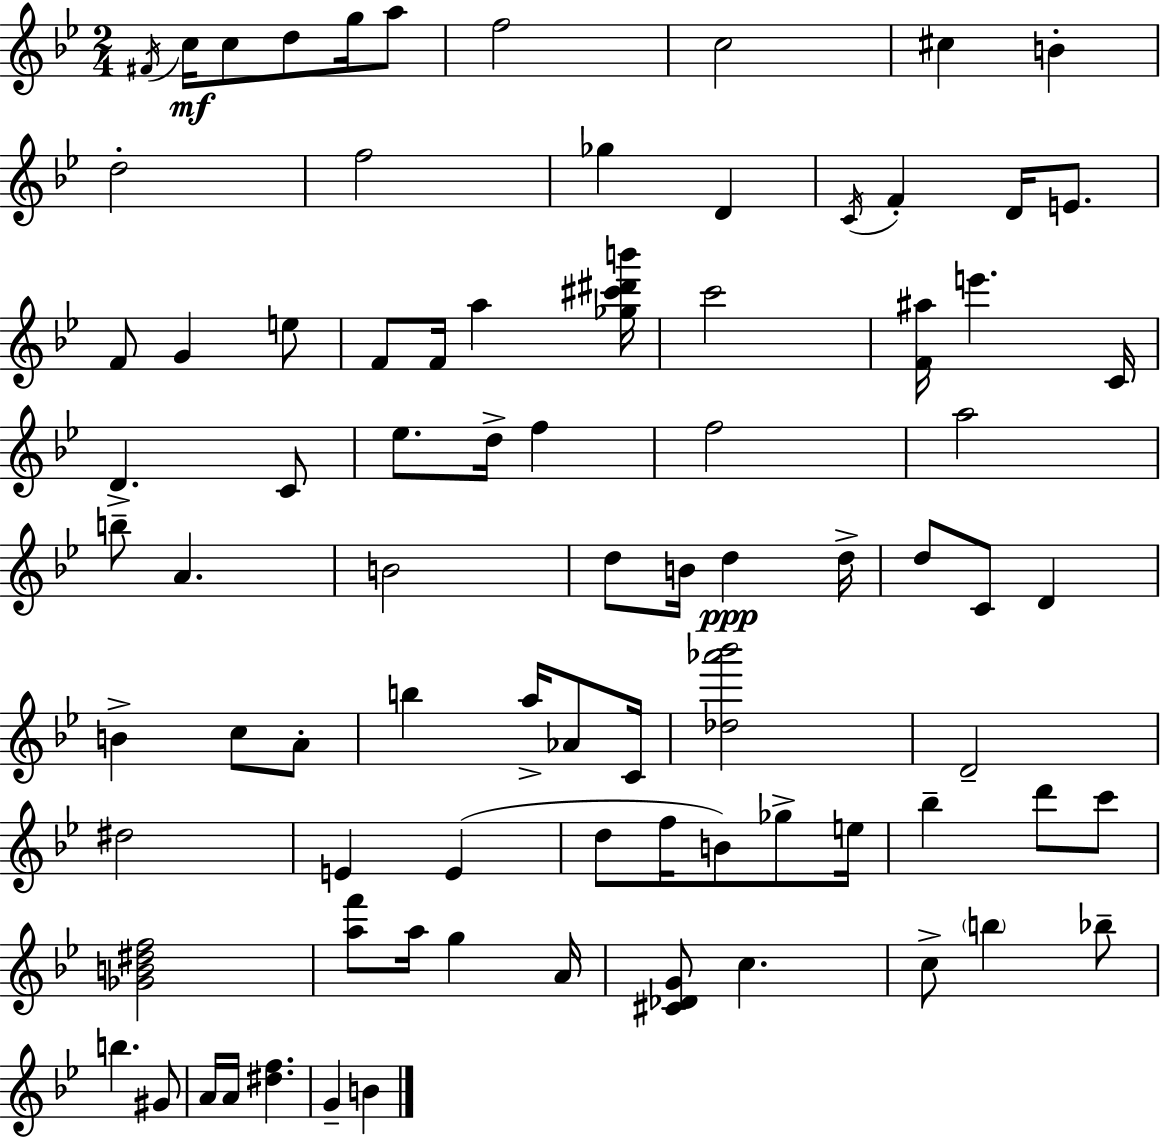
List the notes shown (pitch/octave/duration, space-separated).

{F#4/s} C5/s C5/e D5/e G5/s A5/e F5/h C5/h C#5/q B4/q D5/h F5/h Gb5/q D4/q {C4/s} F4/q D4/s E4/e. F4/e G4/q E5/e F4/e F4/s A5/q [Gb5,C#6,D#6,B6]/s C6/h [F4,A#5]/s E6/q. C4/s D4/q. C4/e Eb5/e. D5/s F5/q F5/h A5/h B5/e A4/q. B4/h D5/e B4/s D5/q D5/s D5/e C4/e D4/q B4/q C5/e A4/e B5/q A5/s Ab4/e C4/s [Db5,Ab6,Bb6]/h D4/h D#5/h E4/q E4/q D5/e F5/s B4/e Gb5/e E5/s Bb5/q D6/e C6/e [Gb4,B4,D#5,F5]/h [A5,F6]/e A5/s G5/q A4/s [C#4,Db4,G4]/e C5/q. C5/e B5/q Bb5/e B5/q. G#4/e A4/s A4/s [D#5,F5]/q. G4/q B4/q